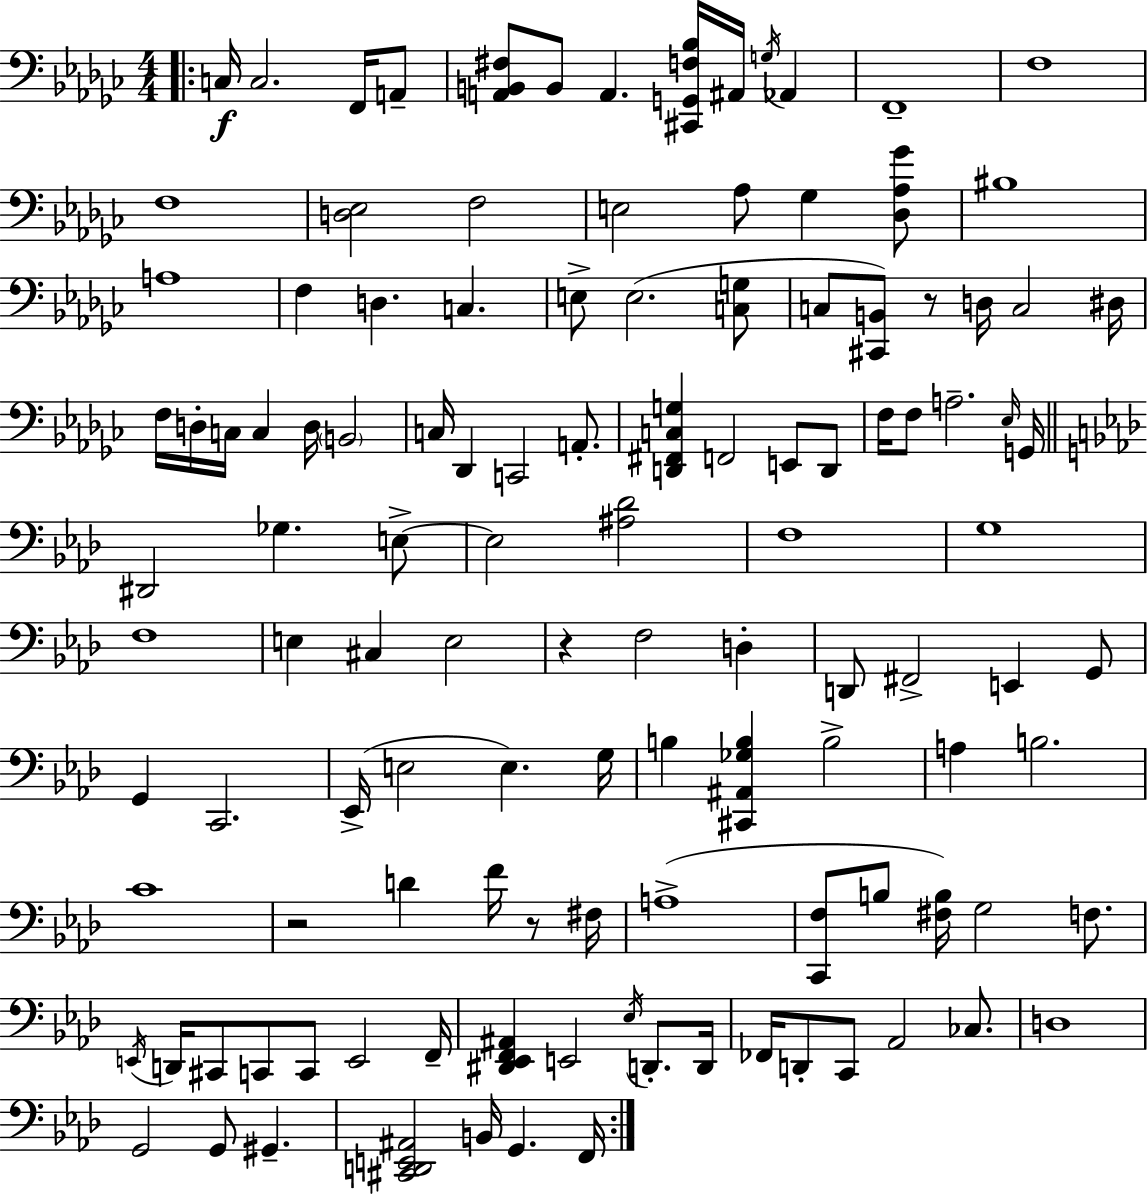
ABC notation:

X:1
T:
M:4/4
L:1/8
K:Ebm clef=bass
|: !f!=C,/2 =C,6 F,,/2 !tenuto!=A,, | [=A,,=B,,^F,] =B,, =A,,3 [^C,,=G,,=F,_B,]/2 ^A,,/2 {/=G,/2} _A,,2 | !tenuto!F,,8 | F,8 |
F,8 | [=D,E,]4 F,4 | =E,4 A, G,2 [D,A,G] | ^B,8 |
=A,8 | F,2 =D,3 =C,3 | !accent!=E, (=E,6 [=C,=G,] | =C, [^C,,=B,,]) z =D,/2 =C,4 ^D,/2 |
F,/2 .=D,/2 =C,/2 =C,2 =D,/2 =B,,4 | =C,/2 D,,2 =C,,4 .=A,,3/2 | [=D,,^F,,=C,=G,]2 =F,,4 =E,, =D,, | F,/2 F, !tenuto!=A,6 {E,/2} =G,,/2 ||
K:Fm clef=bass
^D,,4 _G,3 !accent!=E,- | =E,4 [^A,D]4 | F,8 | G,8 |
F,8 | =E,2 ^C,2 =E,4 | z2 F,4 .=D,2 | =D,, !accent!^F,,4 =E,,2 G,, |
G,,2 C,,6 | (!accent!E,,/2 =E,4 =E,3) G,/2 | =B,2 [^C,,^A,,_G,=B,]2 !accent!=B,4 | =A,2 =B,6 |
C8 | z4 =D2 F/2 z ^F,/2 | (!accent!=A,8 | [C,,F,] =B, [^F,=B,]/2) G,4 =F,3/2 |
{/=E,,/2} =D,,/2 ^C,, =C,, =C,, =E,,4 !tenuto!F,,/2 | [^D,,E,,F,,^A,,]2 =E,,4 {/_E,/2} .=D,,3/2 =D,,/2 | _F,,/2 .=D,, C,, A,,4 _C,3/2 | =D,8 |
G,,4 G,, !tenuto!^G,,3 | [^C,,=D,,=E,,^A,,]4 =B,,/2 G,,3 F,,/2 :|